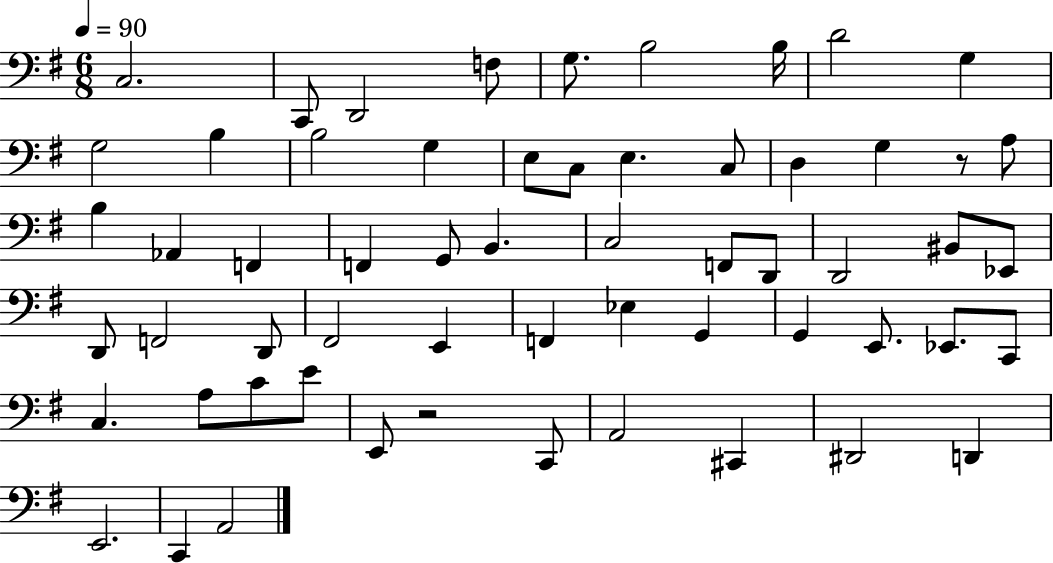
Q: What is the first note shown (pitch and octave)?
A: C3